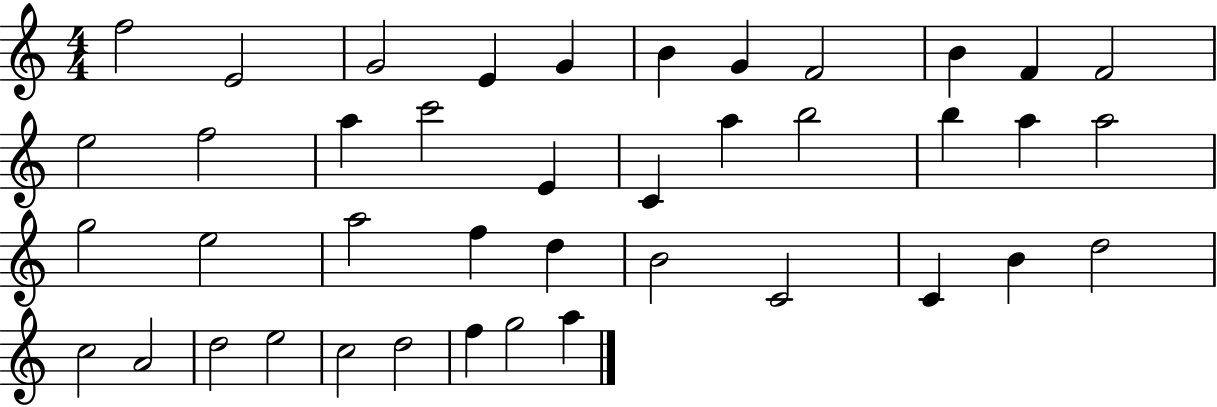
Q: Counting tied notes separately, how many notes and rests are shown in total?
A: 41